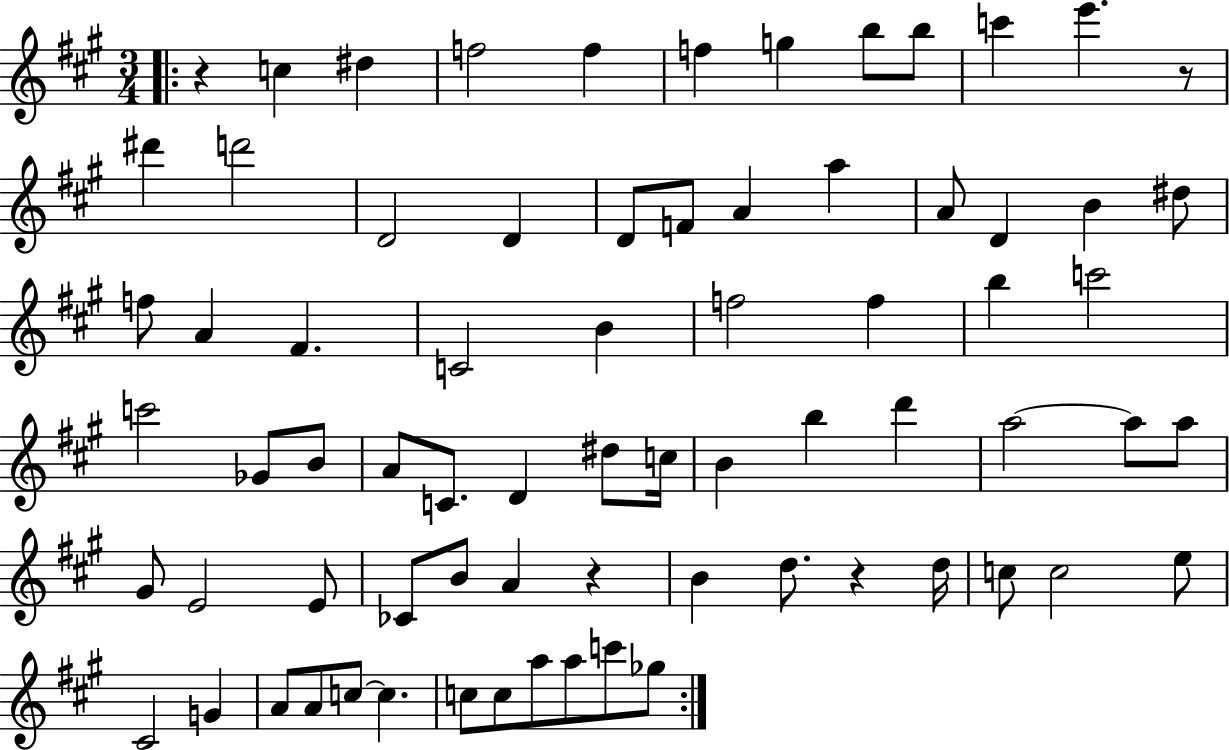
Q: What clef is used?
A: treble